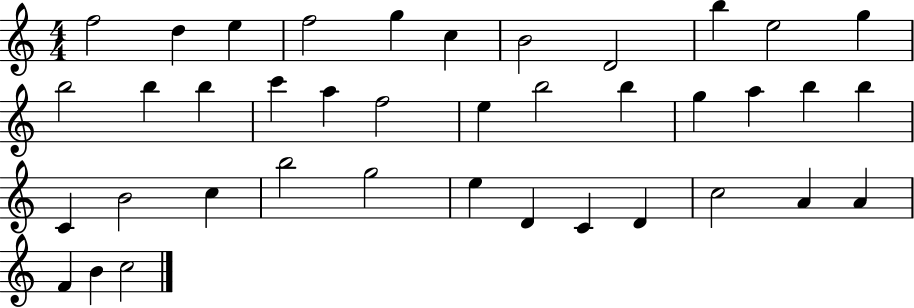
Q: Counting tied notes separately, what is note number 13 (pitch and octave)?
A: B5